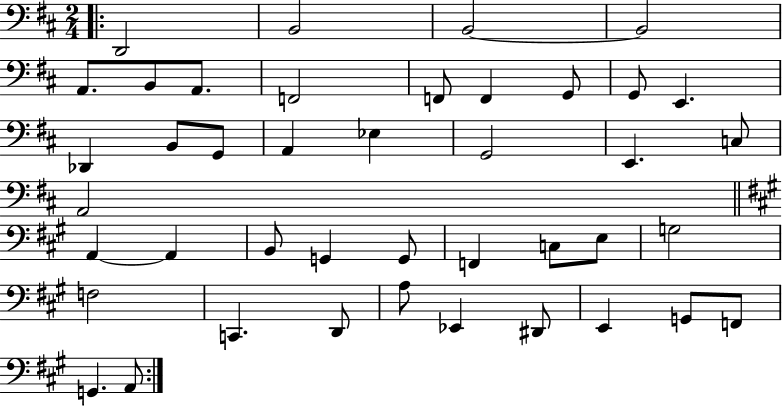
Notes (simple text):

D2/h B2/h B2/h B2/h A2/e. B2/e A2/e. F2/h F2/e F2/q G2/e G2/e E2/q. Db2/q B2/e G2/e A2/q Eb3/q G2/h E2/q. C3/e A2/h A2/q A2/q B2/e G2/q G2/e F2/q C3/e E3/e G3/h F3/h C2/q. D2/e A3/e Eb2/q D#2/e E2/q G2/e F2/e G2/q. A2/e